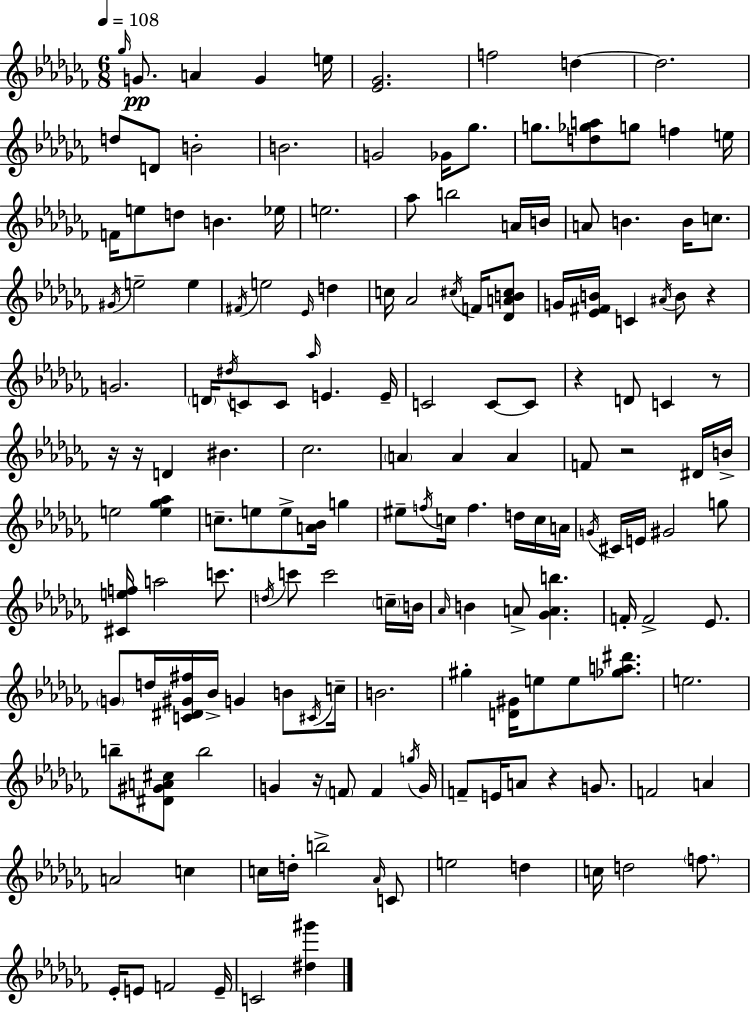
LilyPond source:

{
  \clef treble
  \numericTimeSignature
  \time 6/8
  \key aes \minor
  \tempo 4 = 108
  \grace { ges''16 }\pp g'8. a'4 g'4 e''16 | <ees' ges'>2. | f''2 d''4~ | d''2. | \break d''8 d'8 b'2-. | b'2. | g'2 ges'16 ges''8. | g''8. <d'' ges'' a''>8 g''8 f''4 e''16 | \break f'16 e''8 d''8 b'4. ees''16 | e''2. | aes''8 b''2 a'16 b'16 | a'8 b'4. b'16 c''8. | \break \acciaccatura { gis'16 } e''2-- e''4 | \acciaccatura { fis'16 } e''2 \grace { ees'16 } d''4 | c''16 aes'2 \acciaccatura { cis''16 } f'16 <des' a' b' cis''>8 | g'16 <ees' fis' b'>16 c'4 \acciaccatura { ais'16 } b'8 r4 | \break g'2. | \parenthesize d'16 \acciaccatura { dis''16 } c'8 c'8 \grace { aes''16 } e'4. e'16-- | c'2 c'8~ c'8 | r4 d'8 c'4 r8 | \break r16 r16 d'4 bis'4. | ces''2. | \parenthesize a'4 a'4 a'4 | f'8 r2 dis'16 b'16-> | \break e''2 <e'' ges'' aes''>4 | c''8.-- e''8 e''8-> <a' bes'>16 g''4 | eis''8-- \acciaccatura { f''16 } c''16 f''4. d''16 c''16 a'16 | \acciaccatura { g'16 } cis'16 e'16 gis'2 g''8 | \break <cis' e'' f''>16 a''2 c'''8. | \acciaccatura { d''16 } c'''8 c'''2 \parenthesize c''16-- b'16 | \grace { aes'16 } b'4 a'8-> <ges' a' b''>4. | f'16-. f'2-> ees'8. | \break \parenthesize g'8 d''16 <c' dis' gis' fis''>16 bes'16-> g'4 b'8 \acciaccatura { cis'16 } c''16-- | b'2. | gis''4-. <d' gis'>16 e''8 e''8 <ges'' a'' dis'''>8. | e''2. | \break b''8-- <dis' gis' a' cis''>8 b''2 | g'4 r16 \parenthesize f'8 f'4 \acciaccatura { g''16 } g'16 | f'8-- e'16 a'8 r4 g'8. | f'2 a'4 | \break a'2 c''4 | c''16 d''16-. b''2-> \grace { aes'16 } c'8 | e''2 d''4 | c''16 d''2 \parenthesize f''8. | \break ees'16-. e'8 f'2 e'16-- | c'2 <dis'' gis'''>4 | \bar "|."
}